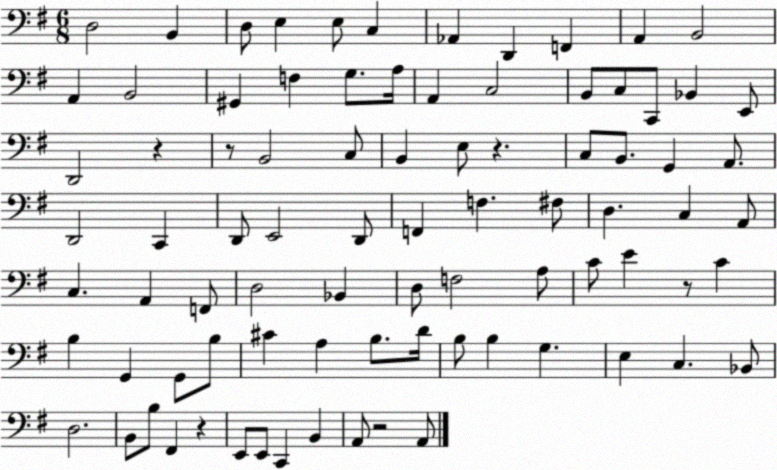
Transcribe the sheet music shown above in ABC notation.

X:1
T:
M:6/8
L:1/8
K:G clef=bass
D,4 B,,2 | D, E,2 E, C,2 | _A,,2 D,,2 =F,,2 | A,,2 B,,4 |
A,,2 B,,4 | ^G,,2 =F,2 =G,3/2 A,/2 | A,,2 C,4 | B,, C, C,, _B,,2 E,, |
D,,4 z2 | z B,,4 C, | B,,2 E, z3 | C, B,,3/2 G,,2 A,,3/2 |
D,,4 C,,2 | D,, E,,4 D,, | =F,,2 =F,3 ^F, | D,3 C,2 A,, |
C,3 A,,2 =F,, | D,4 _B,,2 | D, =F,4 A, | C E2 z C2 |
B,2 G,,2 G,, B, | ^C2 A,2 B,3/2 D/2 | B, B,2 G,3 | E,2 C,3 _B,, |
D,6 | B,, B, F,,2 z2 | E,, E,, C,,2 B,,2 | A,, z4 A,, |]